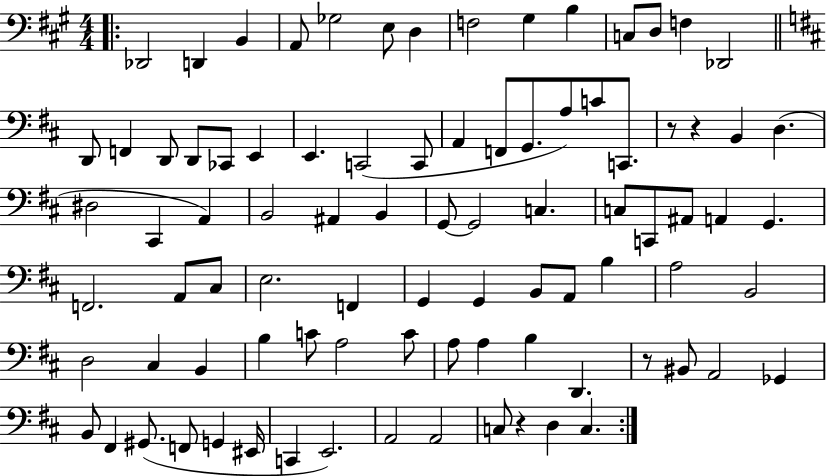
{
  \clef bass
  \numericTimeSignature
  \time 4/4
  \key a \major
  \repeat volta 2 { \bar ".|:" des,2 d,4 b,4 | a,8 ges2 e8 d4 | f2 gis4 b4 | c8 d8 f4 des,2 | \break \bar "||" \break \key b \minor d,8 f,4 d,8 d,8 ces,8 e,4 | e,4. c,2( c,8 | a,4 f,8 g,8. a8) c'8 c,8. | r8 r4 b,4 d4.( | \break dis2 cis,4 a,4) | b,2 ais,4 b,4 | g,8~ g,2 c4. | c8 c,8 ais,8 a,4 g,4. | \break f,2. a,8 cis8 | e2. f,4 | g,4 g,4 b,8 a,8 b4 | a2 b,2 | \break d2 cis4 b,4 | b4 c'8 a2 c'8 | a8 a4 b4 d,4. | r8 bis,8 a,2 ges,4 | \break b,8 fis,4 gis,8.( f,8 g,4 eis,16 | c,4 e,2.) | a,2 a,2 | c8 r4 d4 c4. | \break }
}